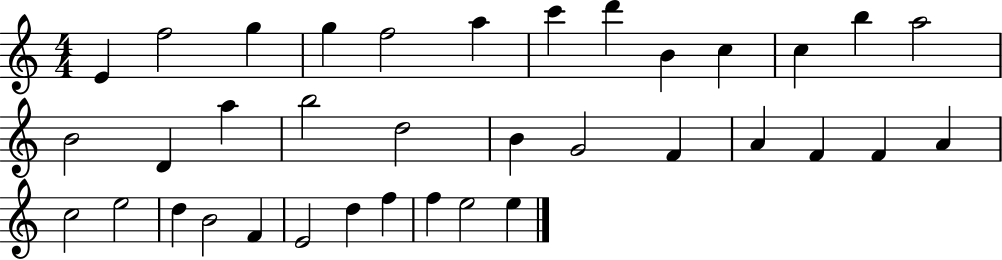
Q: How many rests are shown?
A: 0